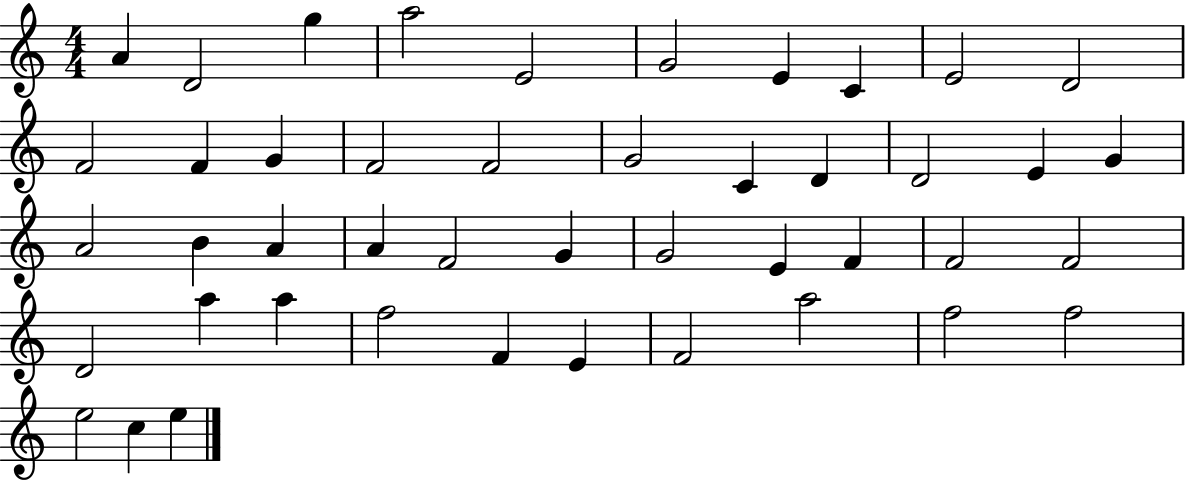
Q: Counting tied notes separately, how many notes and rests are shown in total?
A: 45